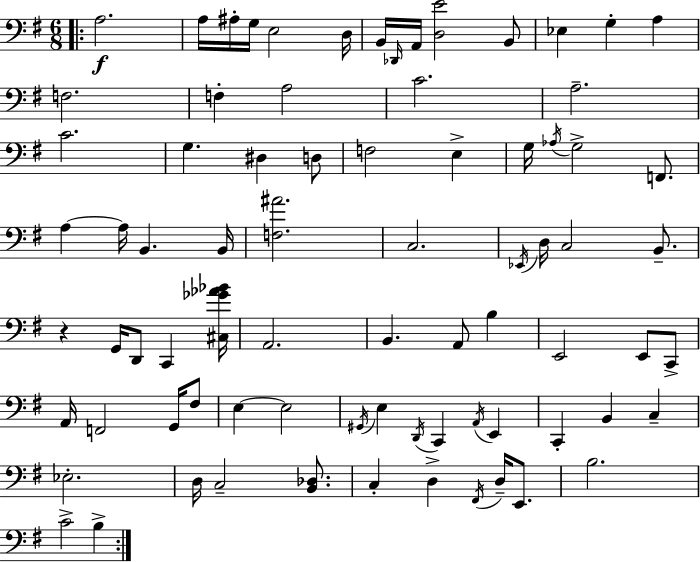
X:1
T:
M:6/8
L:1/8
K:G clef=bass
|: !f!A,6 | A,/2 .^A,/2 G,/2 E,4 D,/2 | B,,/2 {_D,,/2} A,,/2 [=D,E]4 B,, | _E,2 .G,2 A,2 |
=F,6 | .=F,2 A,4 | C6 | !tenuto!A,6 |
C6 | G,3 ^D,2 =D, | =F,4 !accent!E,2 | G,/2 {/_A,/2} !accent!G,4 =F,,3/2 |
A,2- A,/2 B,,3 B,,/2 | [=F,^A]6 | C,6 | {/_E,,/2} D,/2 C,4 !tenuto!B,,3/2 |
z2 G,,/2 D,, C,,2 [^C,_G_A_B]/2 | A,,6 | B,,3 A,, B,2 | E,,4 E,, !accent!C,, |
A,,/2 =F,,4 G,,/2 ^F, | E,2- E,4 | {/^G,,/2} E,2 {/D,,/2} C,,2 {/A,,/2} E,,2 | .C,,2 B,,2 !tenuto!C,2 |
._E,6 | D,/2 !tenuto!C,4 [B,,_D,]3/2 | .C,2 !accent!D,2 {/F,,/2} !tenuto!D,/2 E,,3/2 | B,6 |
!accent!C4 !accent!B,2 :|